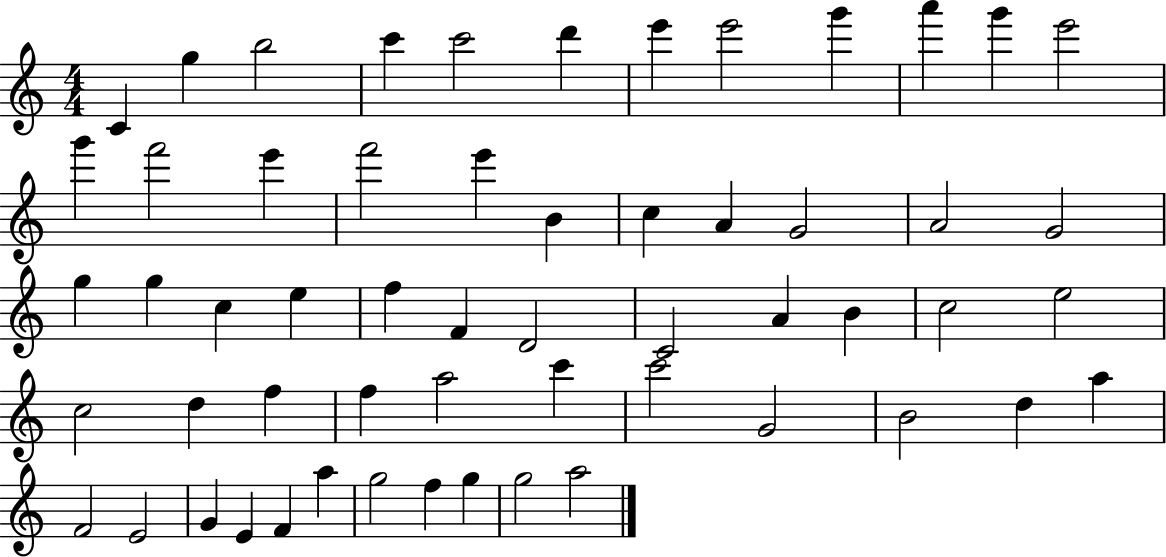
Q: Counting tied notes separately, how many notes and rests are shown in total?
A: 57